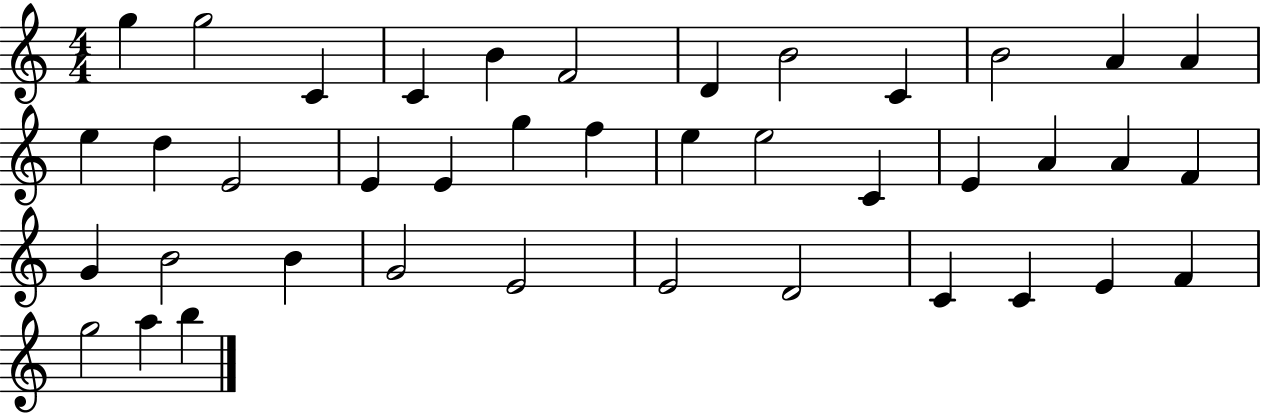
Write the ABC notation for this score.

X:1
T:
M:4/4
L:1/8
K:C
g2 g4 C2 | C2 B2 F4 | D2 B4 C2 | B4 A2 A2 |
e2 d2 E4 | E2 E2 g2 f2 | e2 e4 C2 | E2 A2 A2 F2 |
G2 B4 B2 | G4 E4 | E4 D4 | C2 C2 E2 F2 |
g4 a2 b2 |]